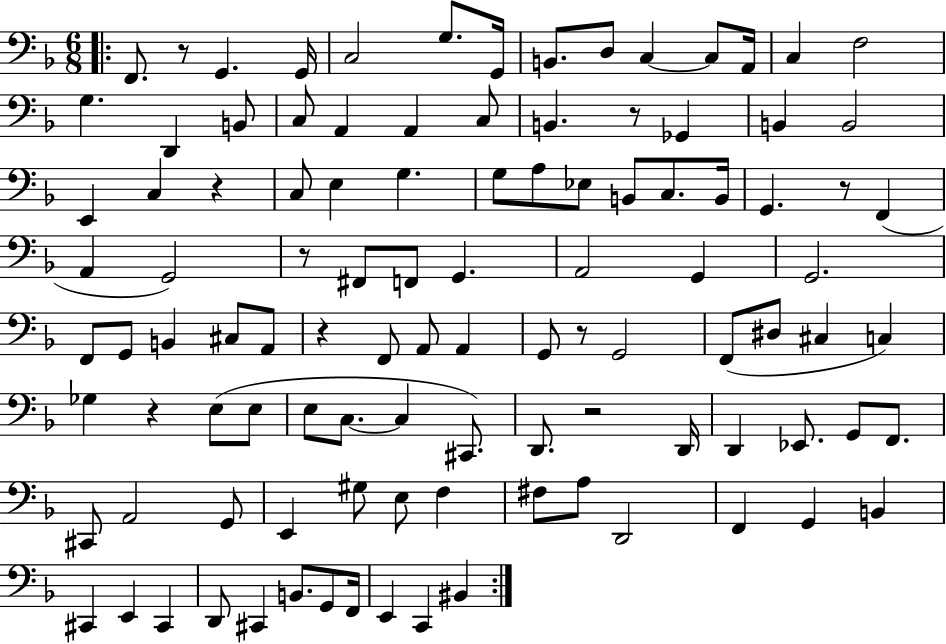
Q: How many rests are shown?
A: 9